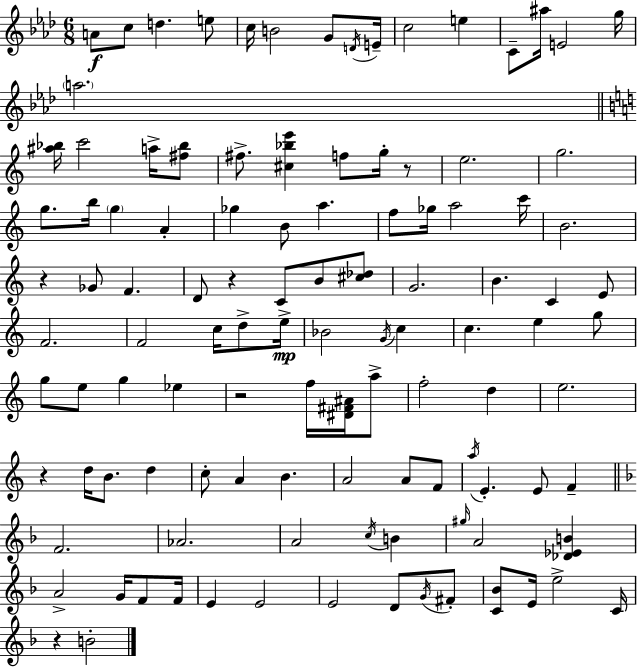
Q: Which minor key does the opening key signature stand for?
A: F minor